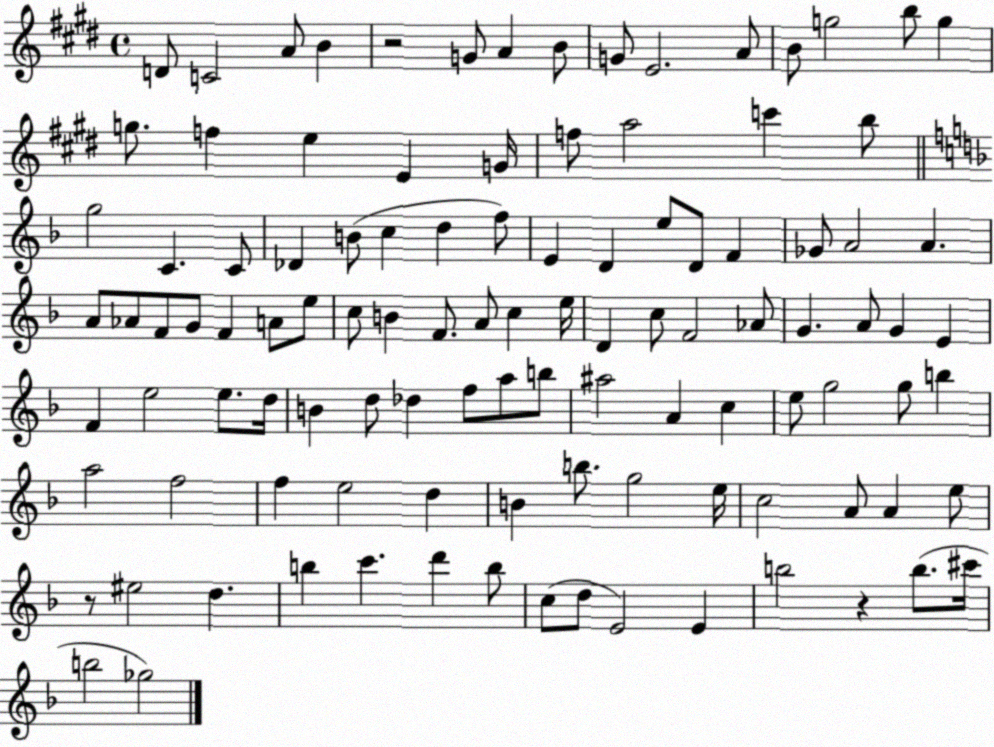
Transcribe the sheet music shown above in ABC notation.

X:1
T:
M:C
L:1/8
K:E
=D =C4 A B2 | z4 =G A2 B | =G E6 A | B =g4 b =g2 |
=g3/2 =f2 e2 E2 =G/2 | =f a4 =c'2 b ||
K:F
g4 C3 C | _D2 (=B c2 =d2 f) | E2 D2 e D F2 | _G A4 A3 |
A _A F G F2 =A e | c =B2 F3/2 A c2 e/2 | D2 c F4 _A | G3 A G2 E2 |
F2 e4 e3/2 d/2 | =B2 d _d2 f a =b | ^a4 =A2 c2 | e g4 g =b2 |
a4 f4 | f2 e4 d2 | =B2 =b3/2 g4 e/2 | c4 A A2 e |
z ^e4 d3 | =b2 c'3 d'2 =b | (c d E4) E2 | =b4 z2 (=b3/2 ^c'/2 |
=b4 _g4) |]